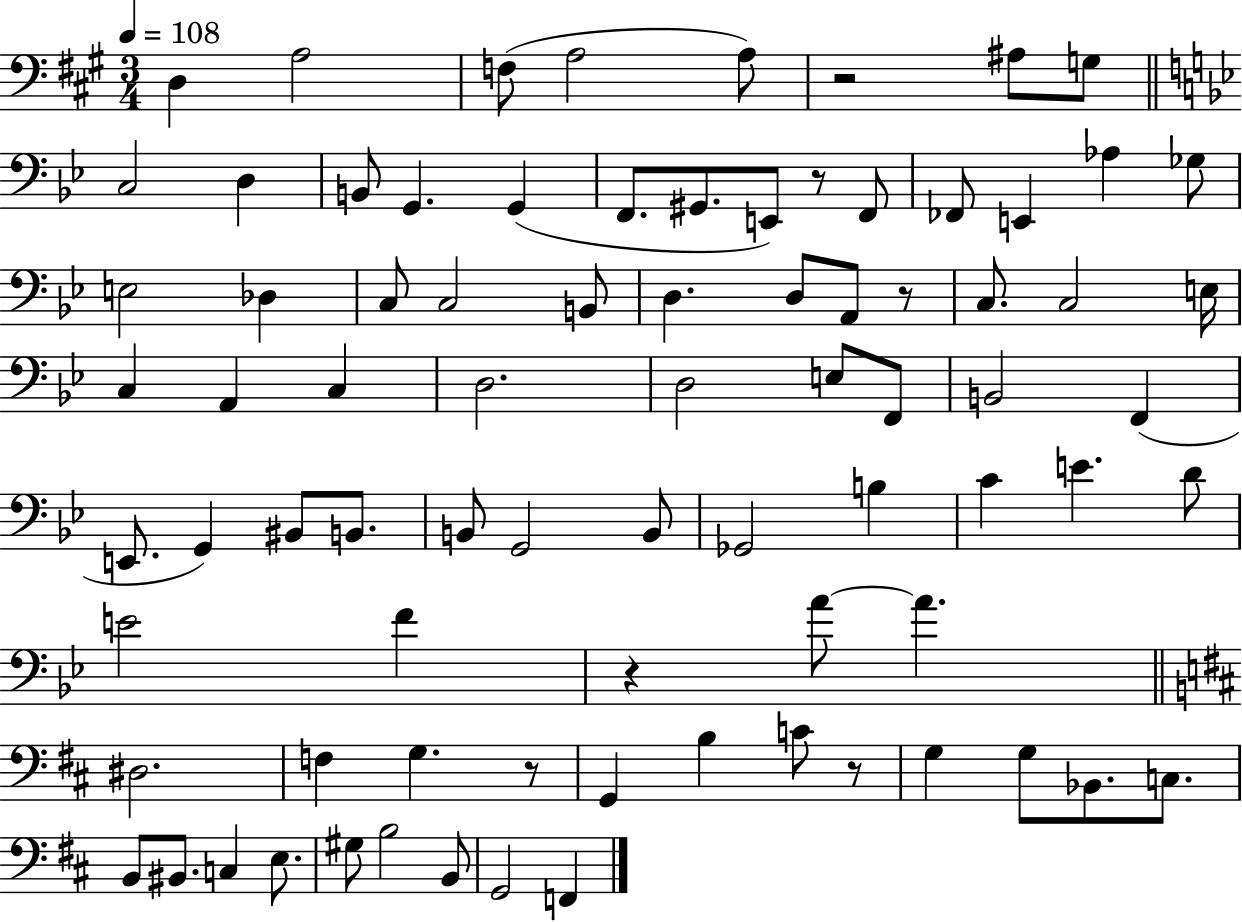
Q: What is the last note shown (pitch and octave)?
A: F2